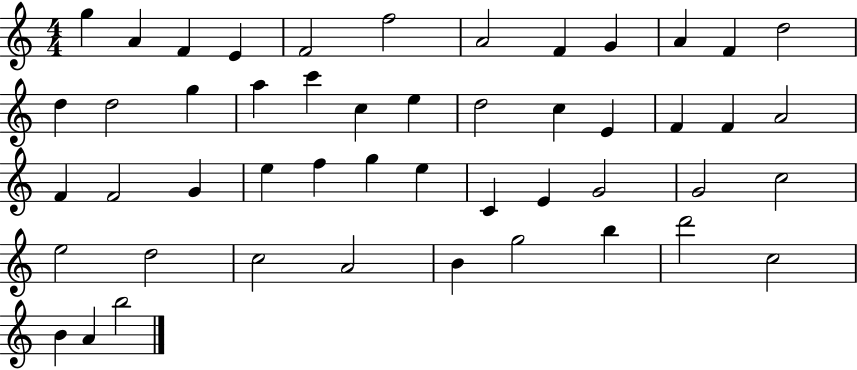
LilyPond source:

{
  \clef treble
  \numericTimeSignature
  \time 4/4
  \key c \major
  g''4 a'4 f'4 e'4 | f'2 f''2 | a'2 f'4 g'4 | a'4 f'4 d''2 | \break d''4 d''2 g''4 | a''4 c'''4 c''4 e''4 | d''2 c''4 e'4 | f'4 f'4 a'2 | \break f'4 f'2 g'4 | e''4 f''4 g''4 e''4 | c'4 e'4 g'2 | g'2 c''2 | \break e''2 d''2 | c''2 a'2 | b'4 g''2 b''4 | d'''2 c''2 | \break b'4 a'4 b''2 | \bar "|."
}